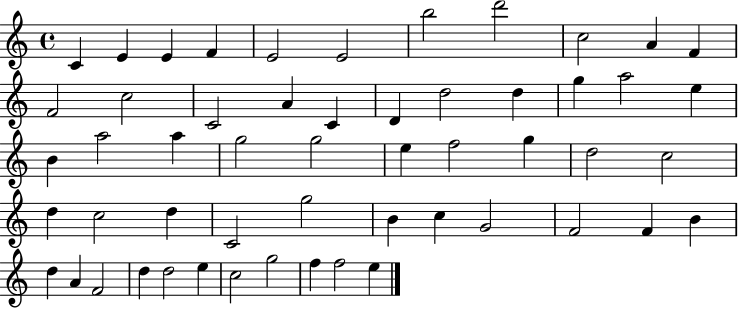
X:1
T:
M:C
L:1/8
K:C
C2 E2 E2 F2 | E4 E4 | b4 d'4 | c4 A2 F2 |
F4 c4 | C4 A2 C2 | D2 d4 d2 | g2 a4 e2 |
B2 a4 a2 | g4 g4 | e2 f4 g2 | d4 c4 |
d2 c4 d2 | C4 g4 | B2 c2 G4 | F4 F2 B2 |
d2 A2 F4 | d2 d4 e2 | c4 g4 | f2 f4 e2 |]